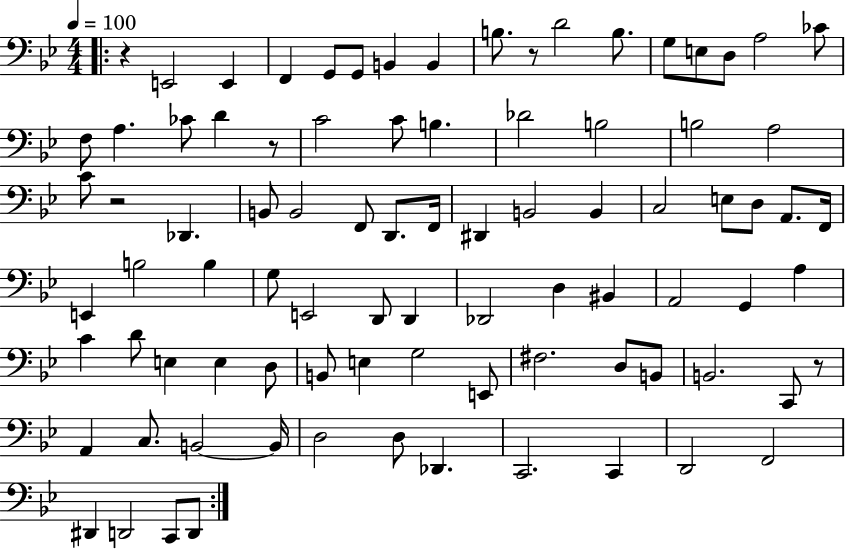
R/q E2/h E2/q F2/q G2/e G2/e B2/q B2/q B3/e. R/e D4/h B3/e. G3/e E3/e D3/e A3/h Cb4/e F3/e A3/q. Cb4/e D4/q R/e C4/h C4/e B3/q. Db4/h B3/h B3/h A3/h C4/e R/h Db2/q. B2/e B2/h F2/e D2/e. F2/s D#2/q B2/h B2/q C3/h E3/e D3/e A2/e. F2/s E2/q B3/h B3/q G3/e E2/h D2/e D2/q Db2/h D3/q B#2/q A2/h G2/q A3/q C4/q D4/e E3/q E3/q D3/e B2/e E3/q G3/h E2/e F#3/h. D3/e B2/e B2/h. C2/e R/e A2/q C3/e. B2/h B2/s D3/h D3/e Db2/q. C2/h. C2/q D2/h F2/h D#2/q D2/h C2/e D2/e